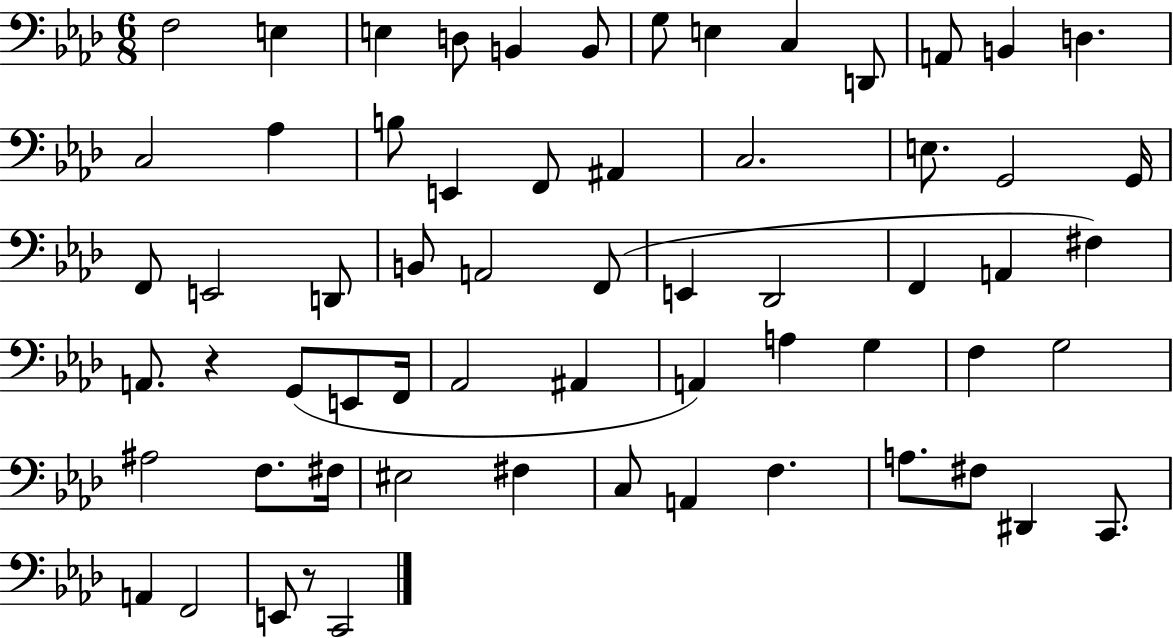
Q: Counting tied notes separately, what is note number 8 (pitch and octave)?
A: E3